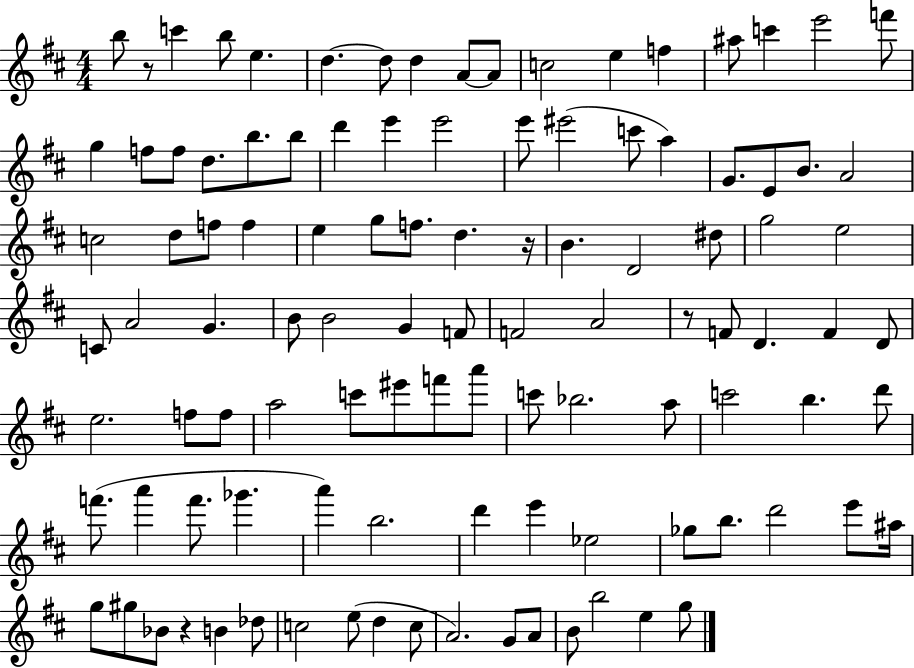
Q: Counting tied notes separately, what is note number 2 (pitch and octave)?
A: C6